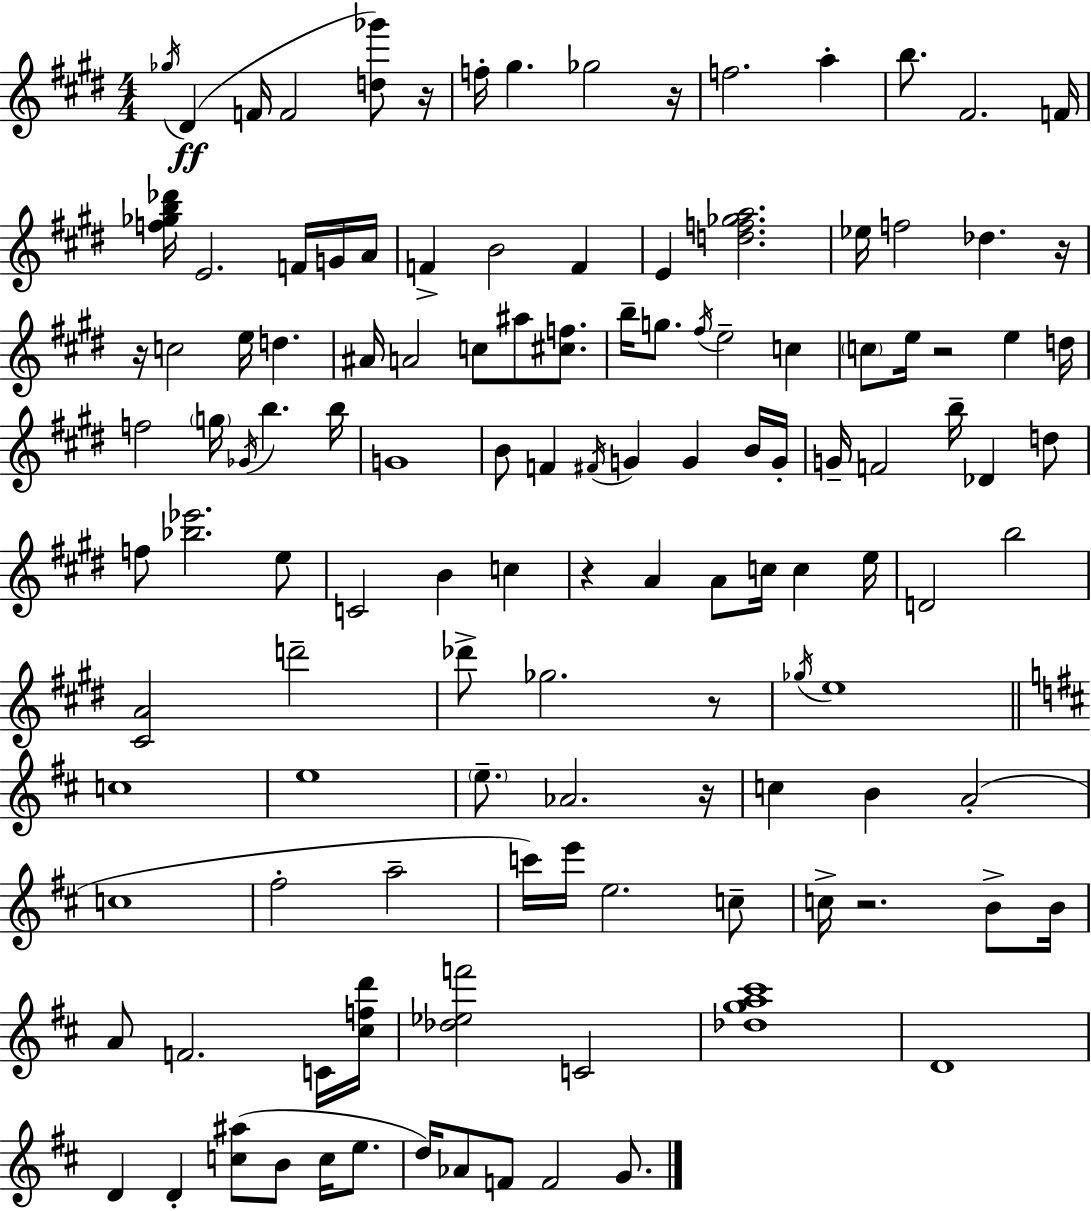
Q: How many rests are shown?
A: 9